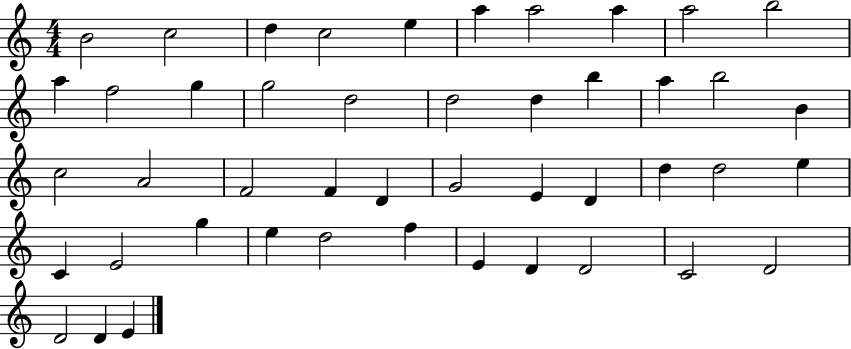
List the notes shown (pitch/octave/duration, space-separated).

B4/h C5/h D5/q C5/h E5/q A5/q A5/h A5/q A5/h B5/h A5/q F5/h G5/q G5/h D5/h D5/h D5/q B5/q A5/q B5/h B4/q C5/h A4/h F4/h F4/q D4/q G4/h E4/q D4/q D5/q D5/h E5/q C4/q E4/h G5/q E5/q D5/h F5/q E4/q D4/q D4/h C4/h D4/h D4/h D4/q E4/q